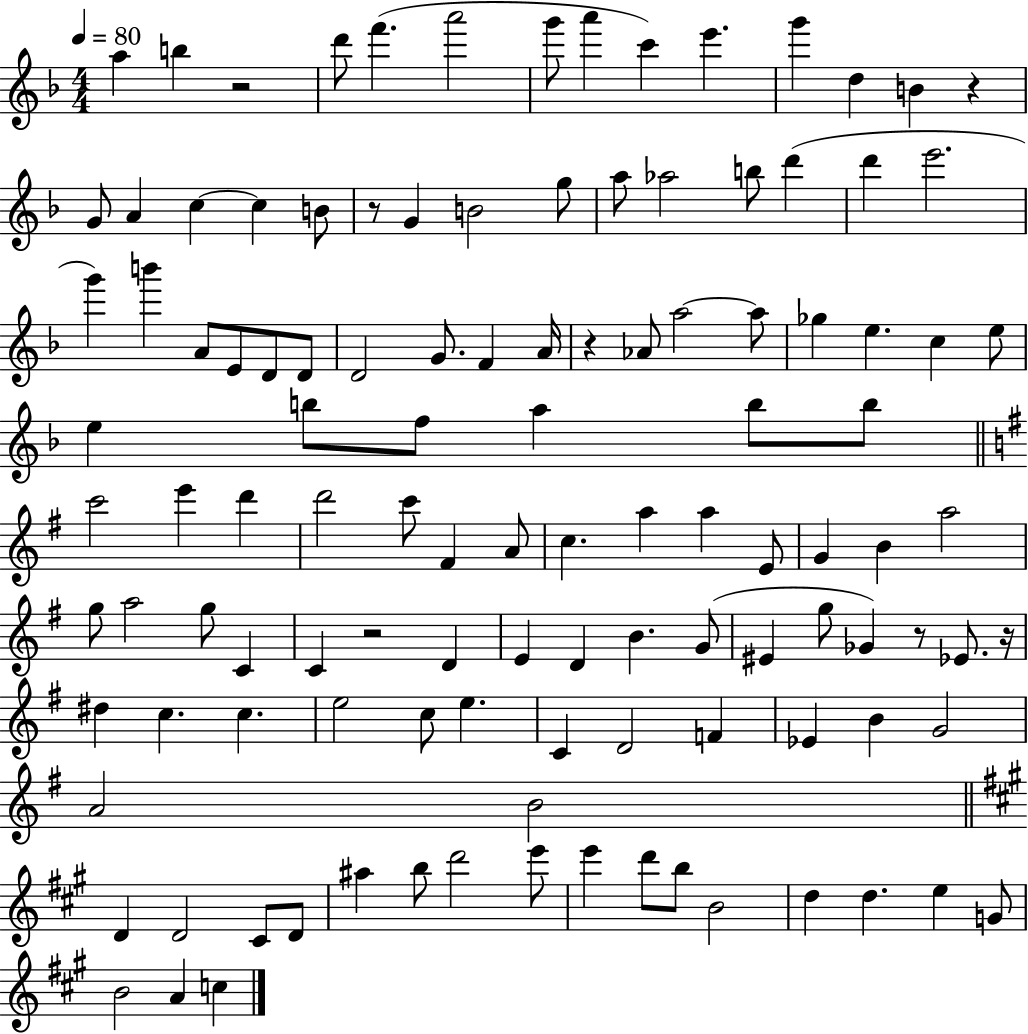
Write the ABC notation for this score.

X:1
T:
M:4/4
L:1/8
Q:1/4=80
K:F
a2 =b2 z4 | d' (f'3 a'4 | g' a'2 c'2) e'3 | g'2 d2 =B2 z2 |
G A2 c2- c2 =B | z G2 =B4 g | a _a4 =b (d'2 | d'2 e'6 |
g'2) =b'2 A E D D | D4 G3/2 F2 A/2 | z2 _A =a4- =a | _g2 e3 c2 e |
e2 =b f a2 =b =b ||
K:G
c'4 e'2 d'2 | d'4 c' F2 A | c3 a2 a2 E | G2 B2 a4 |
g a4 g C2 | C2 z4 D2 | E2 D2 B3 (G | ^E2 g _G2) z _E3/2 z/2 |
^d2 c3 c3 | e4 c e3 | C2 D4 =F2 | _E2 B2 G4 |
A4 B4 ||
K:A
D2 D4 C D | ^a2 b d'4 e' | e'2 d' b B4 | d2 d3 e2 =G |
B4 A2 =c2 |]